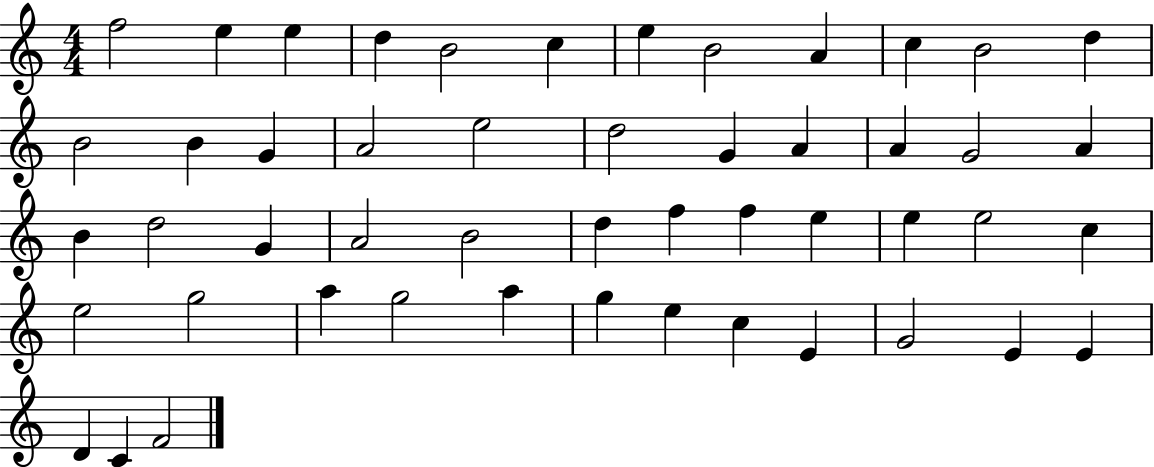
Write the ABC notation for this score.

X:1
T:
M:4/4
L:1/8
K:C
f4 e2 e2 | d2 B4 c2 | e2 B4 A2 | c2 B4 d2 |
B4 B2 G2 | A4 e4 | d4 G2 A2 | A2 G4 A2 |
B2 d4 G2 | A4 B4 | d2 f2 f2 e2 | e2 e4 c2 |
e4 g4 | a2 g4 a2 | g2 e2 c2 E2 | G4 E2 E2 |
D2 C2 F4 |]